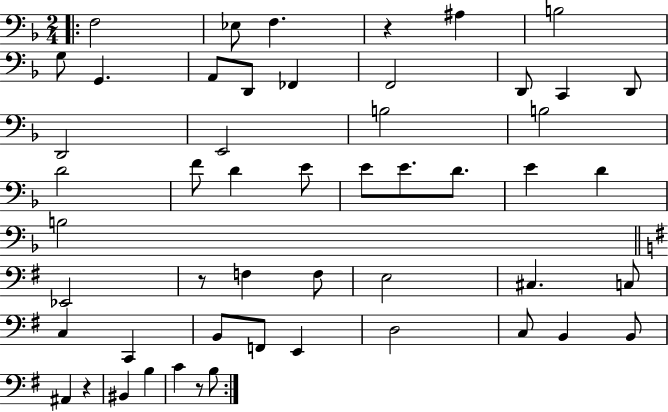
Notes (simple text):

F3/h Eb3/e F3/q. R/q A#3/q B3/h G3/e G2/q. A2/e D2/e Fb2/q F2/h D2/e C2/q D2/e D2/h E2/h B3/h B3/h D4/h F4/e D4/q E4/e E4/e E4/e. D4/e. E4/q D4/q B3/h Eb2/h R/e F3/q F3/e E3/h C#3/q. C3/e C3/q C2/q B2/e F2/e E2/q D3/h C3/e B2/q B2/e A#2/q R/q B#2/q B3/q C4/q R/e B3/e